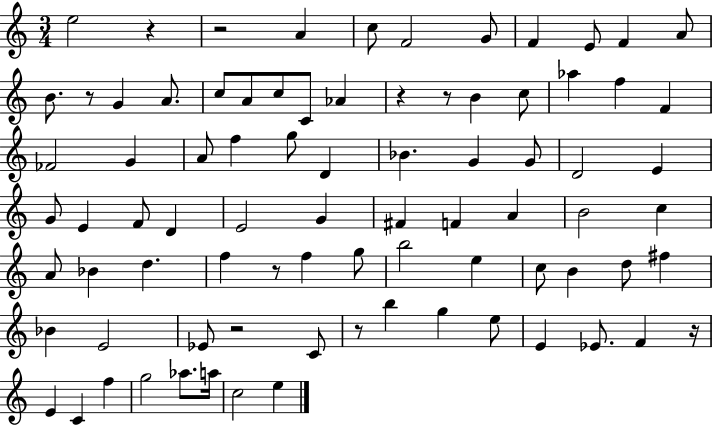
X:1
T:
M:3/4
L:1/8
K:C
e4 z2 | z4 A2 | c F4 G | F2 E F2 A |
B3/2 z G2 A3/2 | c A c C _A2 | z2 z B2 c | _a2 f2 F2 |
_F4 G2 | A f2 g D2 | _B3 G2 G | D4 E2 |
G E2 F D2 | E4 G2 | ^F2 =F2 A2 | B4 c2 |
A _B2 d3 | f2 z f2 g | b4 e2 | c B2 d ^f2 |
_B2 E4 | _E z4 C | z b2 g2 e | E2 _E3/2 F2 z/2 |
E2 C2 f2 | g4 _a3/2 =a/2 | c4 e2 |]